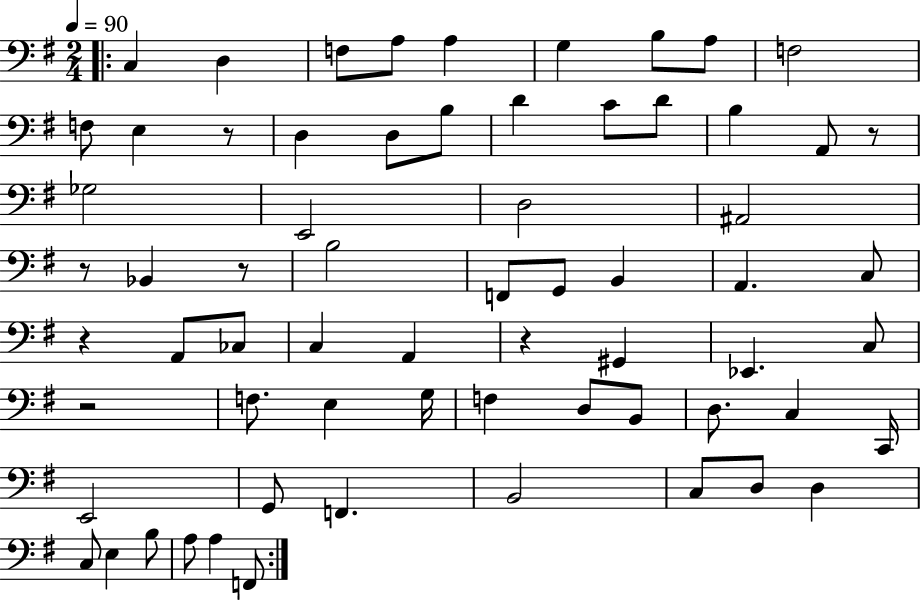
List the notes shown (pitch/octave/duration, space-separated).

C3/q D3/q F3/e A3/e A3/q G3/q B3/e A3/e F3/h F3/e E3/q R/e D3/q D3/e B3/e D4/q C4/e D4/e B3/q A2/e R/e Gb3/h E2/h D3/h A#2/h R/e Bb2/q R/e B3/h F2/e G2/e B2/q A2/q. C3/e R/q A2/e Cb3/e C3/q A2/q R/q G#2/q Eb2/q. C3/e R/h F3/e. E3/q G3/s F3/q D3/e B2/e D3/e. C3/q C2/s E2/h G2/e F2/q. B2/h C3/e D3/e D3/q C3/e E3/q B3/e A3/e A3/q F2/e